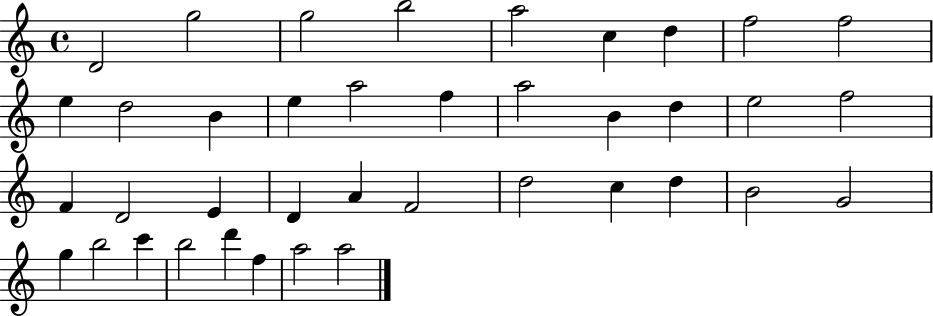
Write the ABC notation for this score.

X:1
T:
M:C
L:1/8
K:C
D4 g4 | g4 b4 | a4 c2 d2 | f4 f4 |
e2 d4 B2 | e2 a4 f2 | a4 B2 d2 | e4 f4 |
F2 D4 E2 | D2 A2 F4 | d4 c2 d2 | B4 G4 |
g2 b4 c'2 | b4 d'2 f2 | a4 a4 |]